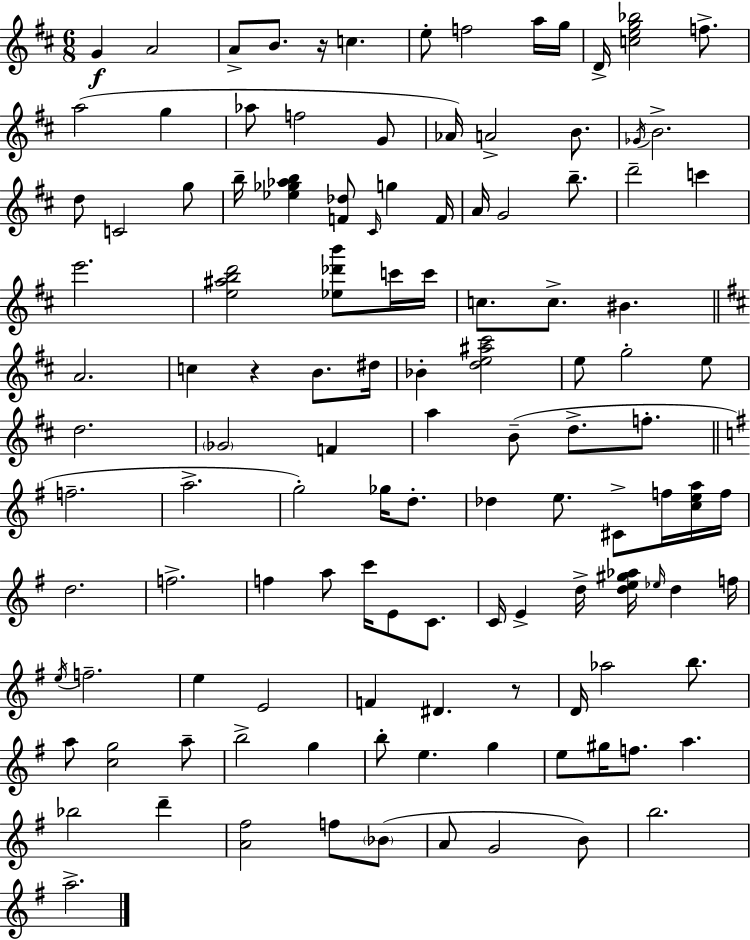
{
  \clef treble
  \numericTimeSignature
  \time 6/8
  \key d \major
  g'4\f a'2 | a'8-> b'8. r16 c''4. | e''8-. f''2 a''16 g''16 | d'16-> <c'' e'' g'' bes''>2 f''8.-> | \break a''2( g''4 | aes''8 f''2 g'8 | aes'16) a'2-> b'8. | \acciaccatura { ges'16 } b'2.-> | \break d''8 c'2 g''8 | b''16-- <ees'' ges'' aes'' b''>4 <f' des''>8 \grace { cis'16 } g''4 f'16 | a'16 g'2 b''8.-- | d'''2-- c'''4 | \break e'''2. | <e'' ais'' b'' d'''>2 <ees'' des''' b'''>8 c'''16 c'''16 | c''8. c''8.-> bis'4. | \bar "||" \break \key d \major a'2. | c''4 r4 b'8. dis''16 | bes'4-. <d'' e'' ais'' cis'''>2 | e''8 g''2-. e''8 | \break d''2. | \parenthesize ges'2 f'4 | a''4 b'8--( d''8.-> f''8.-. | \bar "||" \break \key g \major f''2.-- | a''2.-> | g''2-.) ges''16 d''8.-. | des''4 e''8. cis'8-> f''16 <c'' e'' a''>16 f''16 | \break d''2. | f''2.-> | f''4 a''8 c'''16 e'8 c'8. | c'16 e'4-> d''16-> <d'' e'' gis'' aes''>16 \grace { ees''16 } d''4 f''16 | \break \acciaccatura { e''16 } f''2.-- | e''4 e'2 | f'4 dis'4. r8 | d'16 aes''2 b''8. | \break a''8 <c'' g''>2 a''8-- | b''2-> g''4 | b''8-. e''4. g''4 | e''8 gis''16 f''8. a''4. | \break bes''2 d'''4-- | <a' fis''>2 f''8 \parenthesize bes'8( | a'8 g'2 b'8) | b''2. | \break a''2.-> | \bar "|."
}